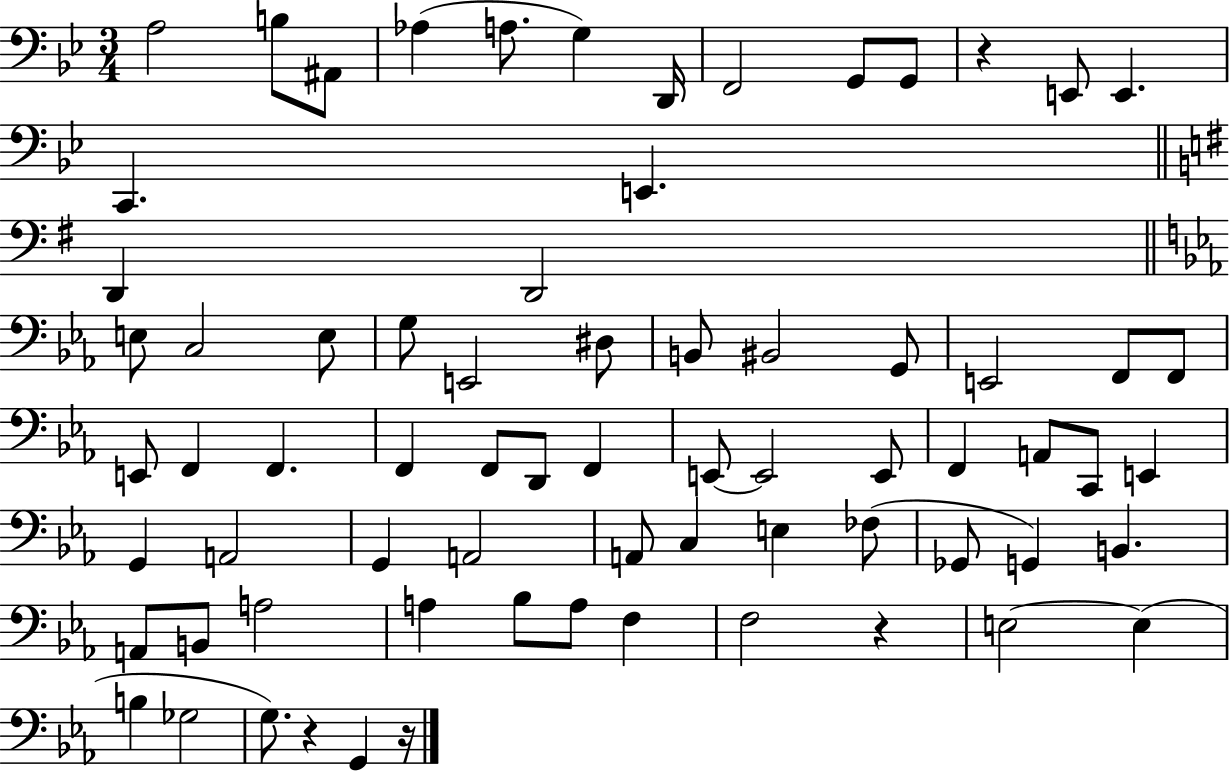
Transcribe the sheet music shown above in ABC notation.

X:1
T:
M:3/4
L:1/8
K:Bb clef=bass
A,4 =B, ^A,, | (_A,2 =A,3/2 G,2) D,,/2 | F,,4 G,, G,, | z2 =E,, =E,,3 |
C,,3 =E,,3 ||
K:Em clef=bass
D,,2 D,,4 ||
K:Eb clef=bass
=E, C,4 =E, | G, =E,,4 ^D, | =B,, ^B,,4 G,, | =E,,4 F,, F,, |
=E,, F,,2 F,,3 | F,,2 F,, D,, F,,2 | =E,,- =E,,4 =E,, | F,,2 =A,, C,, =E,,2 |
G,,2 =A,,4 | G,,2 =A,,4 | =A,, C,2 =E,2 (_F, | _G,, =G,,2) =B,,3 |
=A,, =B,, =A,4 | =A,2 B, =A, F,2 | F,4 z2 | =E,4- (=E,2 |
=B,2 _G,4 | G,3/2) z2 G,,2 z/2 |]